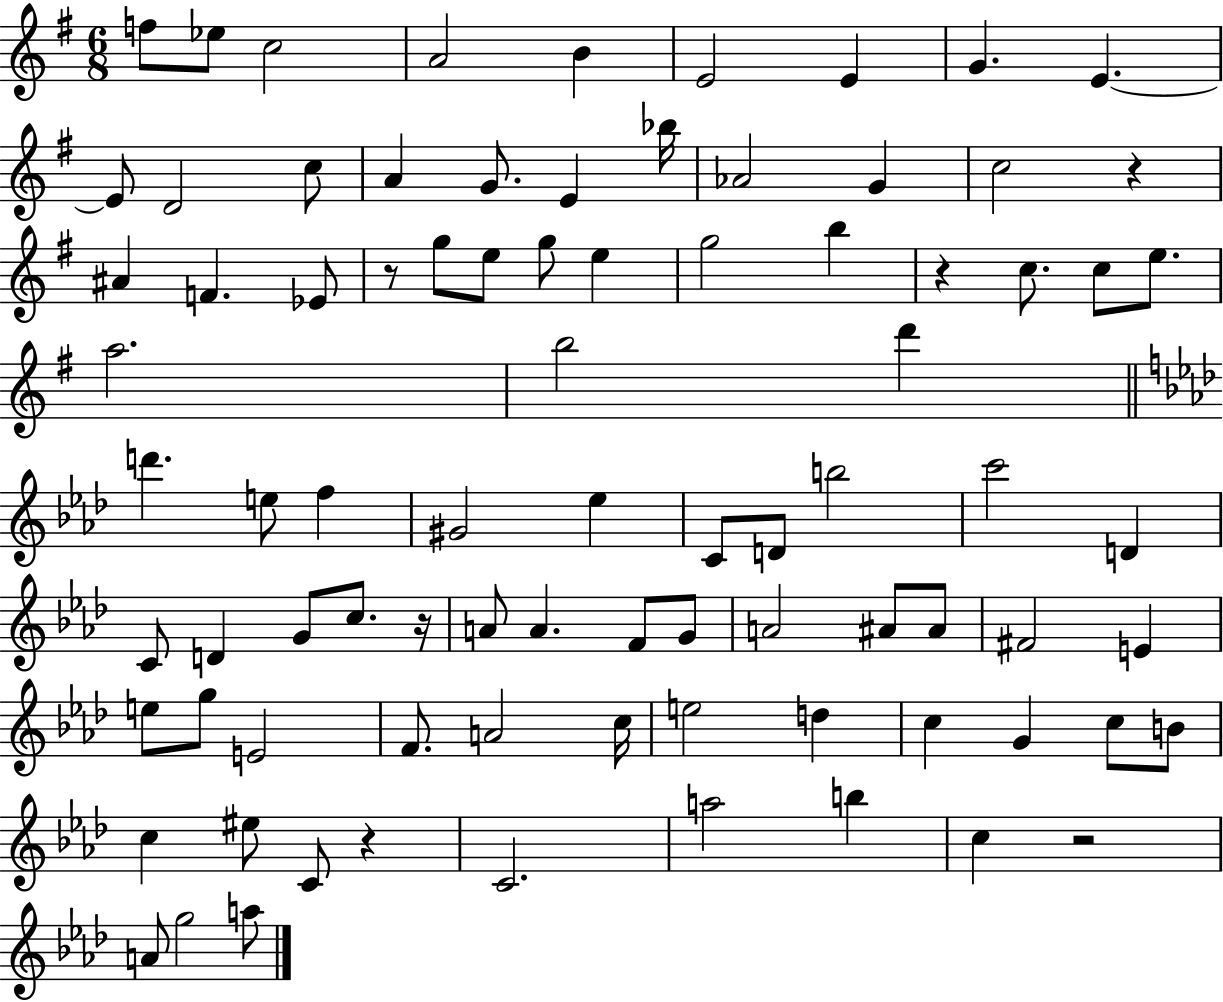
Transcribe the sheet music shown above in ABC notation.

X:1
T:
M:6/8
L:1/8
K:G
=f _e c4 | A4 B2 | E4 E2 | G3 E3- |
E D4 c | A2 G3/2 E2 _b/2 | _A4 G2 | c4 z2 |
^A2 =F3 _E | z g e g e2 | g4 b2 | z2 c3/2 c e3/2 |
a6 | b4 d'2 ||
K:Ab
=d'3 =e f2 | ^G4 e2 | C =D =b4 | c'4 =D2 |
C =D2 G c3/2 z/2 | =A =A3 F G | =A4 ^A ^A | ^F4 =E2 |
=e g =E4 | F3/2 =A4 c/2 | =e4 =d2 | c2 G2 c =B |
c2 ^e C z2 | C6 | =a4 =b2 | c2 z4 |
=A g4 =a |]